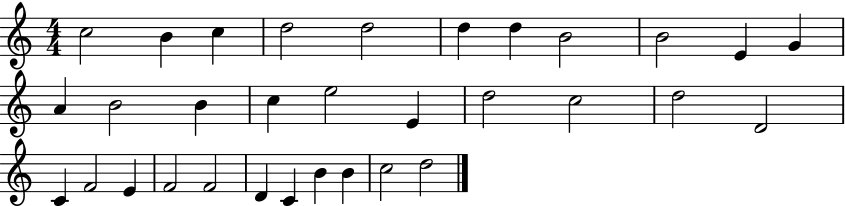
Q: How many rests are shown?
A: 0